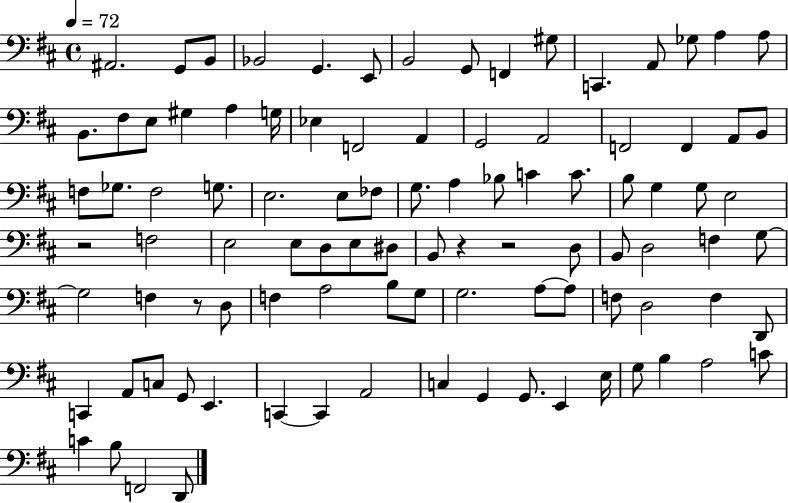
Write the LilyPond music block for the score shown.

{
  \clef bass
  \time 4/4
  \defaultTimeSignature
  \key d \major
  \tempo 4 = 72
  ais,2. g,8 b,8 | bes,2 g,4. e,8 | b,2 g,8 f,4 gis8 | c,4. a,8 ges8 a4 a8 | \break b,8. fis8 e8 gis4 a4 g16 | ees4 f,2 a,4 | g,2 a,2 | f,2 f,4 a,8 b,8 | \break f8 ges8. f2 g8. | e2. e8 fes8 | g8. a4 bes8 c'4 c'8. | b8 g4 g8 e2 | \break r2 f2 | e2 e8 d8 e8 dis8 | b,8 r4 r2 d8 | b,8 d2 f4 g8~ | \break g2 f4 r8 d8 | f4 a2 b8 g8 | g2. a8~ a8 | f8 d2 f4 d,8 | \break c,4 a,8 c8 g,8 e,4. | c,4~ c,4 a,2 | c4 g,4 g,8. e,4 e16 | g8 b4 a2 c'8 | \break c'4 b8 f,2 d,8 | \bar "|."
}